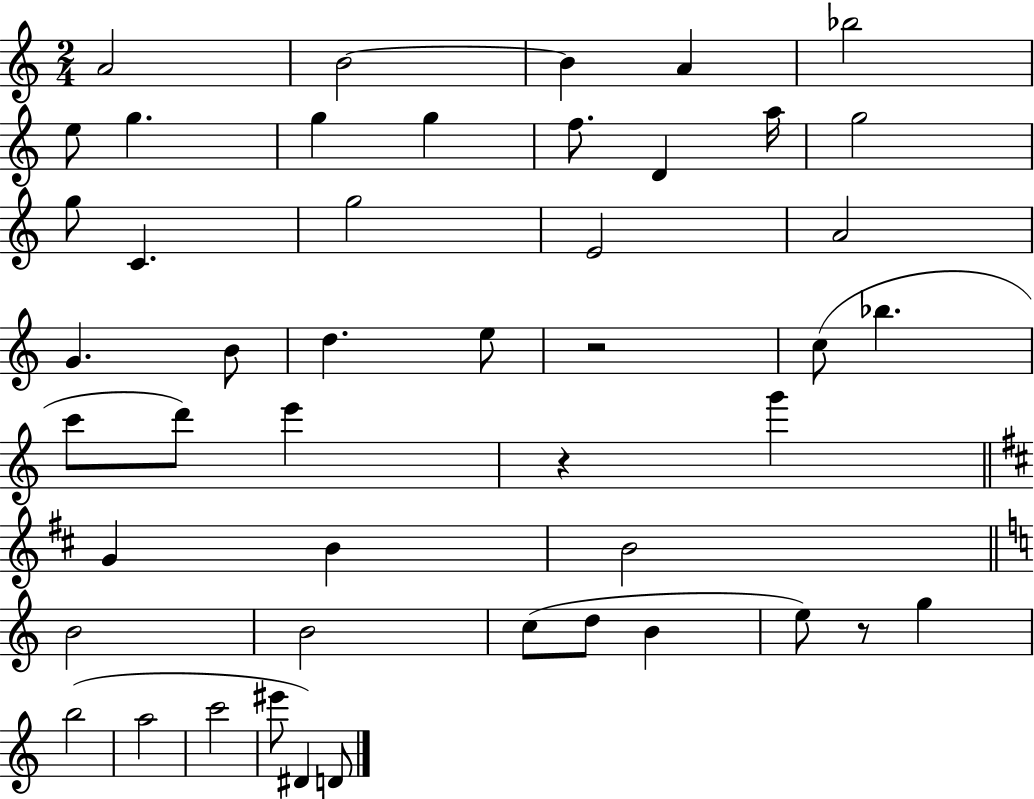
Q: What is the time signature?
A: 2/4